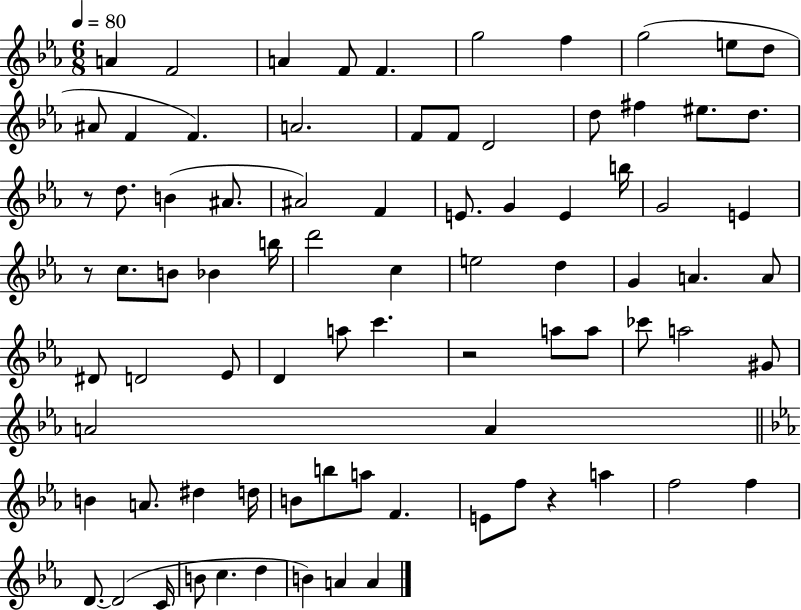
{
  \clef treble
  \numericTimeSignature
  \time 6/8
  \key ees \major
  \tempo 4 = 80
  a'4 f'2 | a'4 f'8 f'4. | g''2 f''4 | g''2( e''8 d''8 | \break ais'8 f'4 f'4.) | a'2. | f'8 f'8 d'2 | d''8 fis''4 eis''8. d''8. | \break r8 d''8. b'4( ais'8. | ais'2) f'4 | e'8. g'4 e'4 b''16 | g'2 e'4 | \break r8 c''8. b'8 bes'4 b''16 | d'''2 c''4 | e''2 d''4 | g'4 a'4. a'8 | \break dis'8 d'2 ees'8 | d'4 a''8 c'''4. | r2 a''8 a''8 | ces'''8 a''2 gis'8 | \break a'2 a'4 | \bar "||" \break \key ees \major b'4 a'8. dis''4 d''16 | b'8 b''8 a''8 f'4. | e'8 f''8 r4 a''4 | f''2 f''4 | \break d'8.~ d'2( c'16 | b'8 c''4. d''4 | b'4) a'4 a'4 | \bar "|."
}